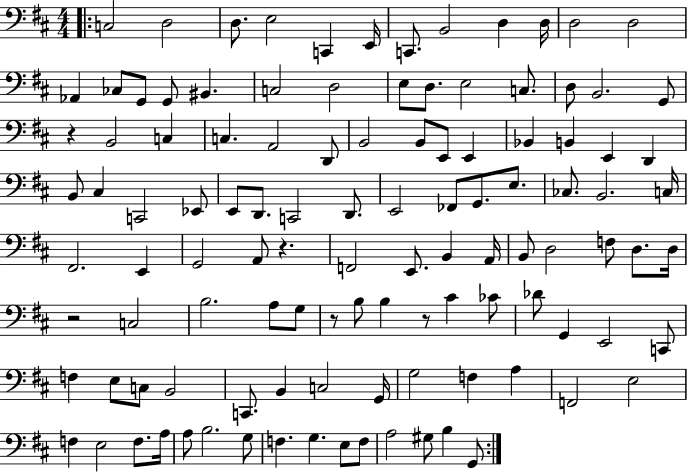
C3/h D3/h D3/e. E3/h C2/q E2/s C2/e. B2/h D3/q D3/s D3/h D3/h Ab2/q Cb3/e G2/e G2/e B#2/q. C3/h D3/h E3/e D3/e. E3/h C3/e. D3/e B2/h. G2/e R/q B2/h C3/q C3/q. A2/h D2/e B2/h B2/e E2/e E2/q Bb2/q B2/q E2/q D2/q B2/e C#3/q C2/h Eb2/e E2/e D2/e. C2/h D2/e. E2/h Fb2/e G2/e. E3/e. Cb3/e. B2/h. C3/s F#2/h. E2/q G2/h A2/e R/q. F2/h E2/e. B2/q A2/s B2/e D3/h F3/e D3/e. D3/s R/h C3/h B3/h. A3/e G3/e R/e B3/e B3/q R/e C#4/q Cb4/e Db4/e G2/q E2/h C2/e F3/q E3/e C3/e B2/h C2/e. B2/q C3/h G2/s G3/h F3/q A3/q F2/h E3/h F3/q E3/h F3/e. A3/s A3/e B3/h. G3/e F3/q. G3/q. E3/e F3/e A3/h G#3/e B3/q G2/e